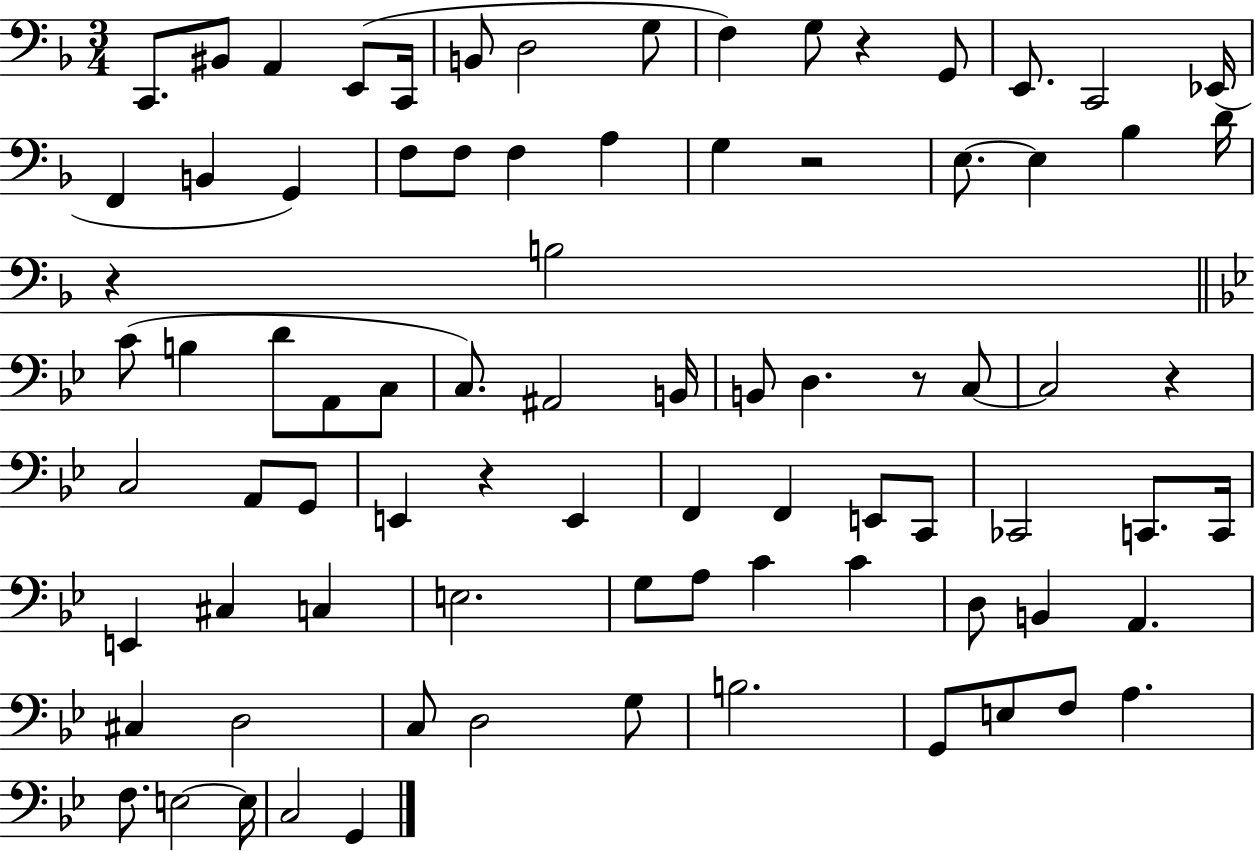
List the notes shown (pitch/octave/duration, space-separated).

C2/e. B#2/e A2/q E2/e C2/s B2/e D3/h G3/e F3/q G3/e R/q G2/e E2/e. C2/h Eb2/s F2/q B2/q G2/q F3/e F3/e F3/q A3/q G3/q R/h E3/e. E3/q Bb3/q D4/s R/q B3/h C4/e B3/q D4/e A2/e C3/e C3/e. A#2/h B2/s B2/e D3/q. R/e C3/e C3/h R/q C3/h A2/e G2/e E2/q R/q E2/q F2/q F2/q E2/e C2/e Cb2/h C2/e. C2/s E2/q C#3/q C3/q E3/h. G3/e A3/e C4/q C4/q D3/e B2/q A2/q. C#3/q D3/h C3/e D3/h G3/e B3/h. G2/e E3/e F3/e A3/q. F3/e. E3/h E3/s C3/h G2/q